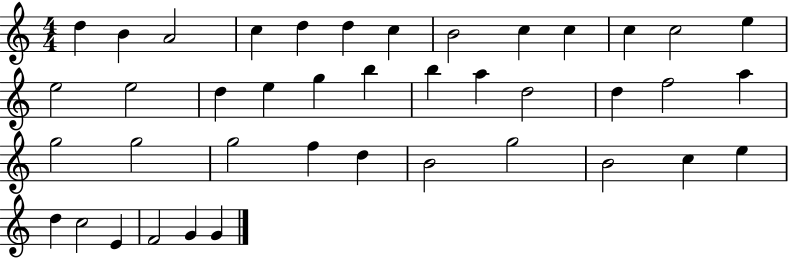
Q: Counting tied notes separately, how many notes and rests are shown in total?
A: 41